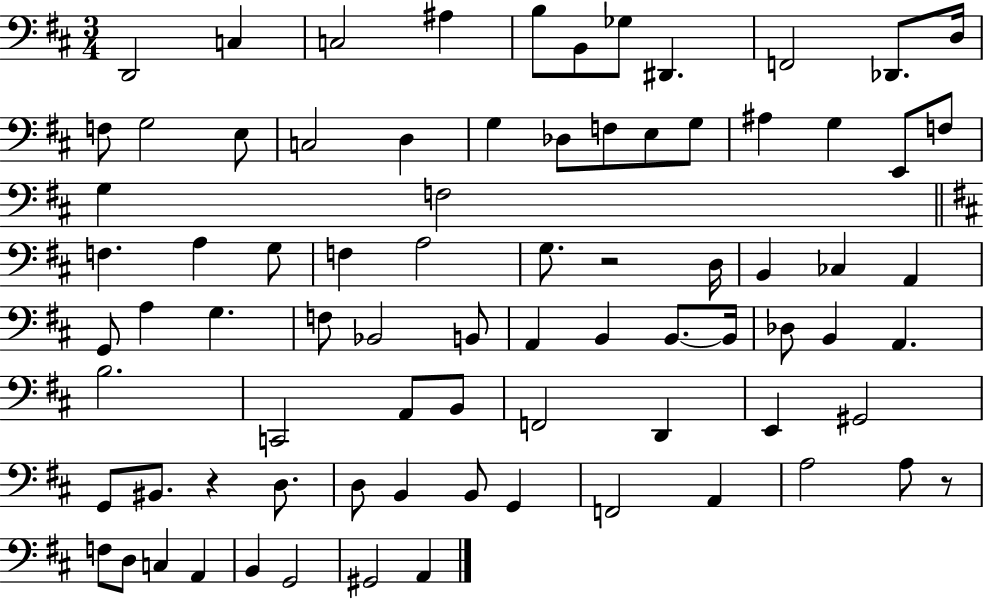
{
  \clef bass
  \numericTimeSignature
  \time 3/4
  \key d \major
  d,2 c4 | c2 ais4 | b8 b,8 ges8 dis,4. | f,2 des,8. d16 | \break f8 g2 e8 | c2 d4 | g4 des8 f8 e8 g8 | ais4 g4 e,8 f8 | \break g4 f2 | \bar "||" \break \key d \major f4. a4 g8 | f4 a2 | g8. r2 d16 | b,4 ces4 a,4 | \break g,8 a4 g4. | f8 bes,2 b,8 | a,4 b,4 b,8.~ b,16 | des8 b,4 a,4. | \break b2. | c,2 a,8 b,8 | f,2 d,4 | e,4 gis,2 | \break g,8 bis,8. r4 d8. | d8 b,4 b,8 g,4 | f,2 a,4 | a2 a8 r8 | \break f8 d8 c4 a,4 | b,4 g,2 | gis,2 a,4 | \bar "|."
}